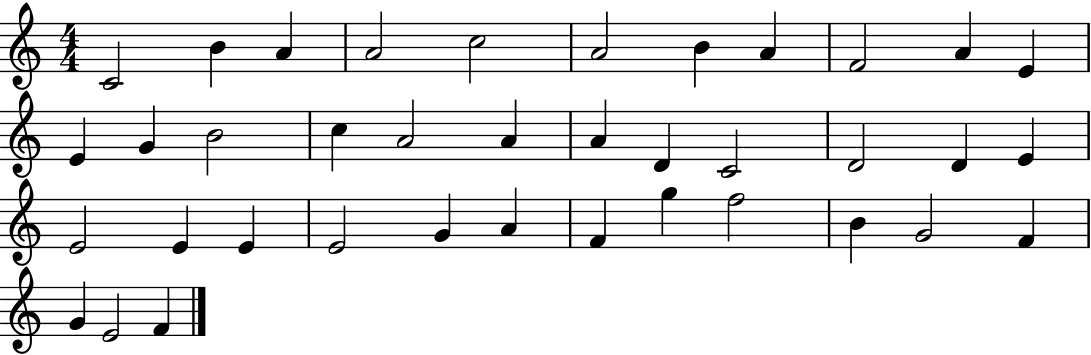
{
  \clef treble
  \numericTimeSignature
  \time 4/4
  \key c \major
  c'2 b'4 a'4 | a'2 c''2 | a'2 b'4 a'4 | f'2 a'4 e'4 | \break e'4 g'4 b'2 | c''4 a'2 a'4 | a'4 d'4 c'2 | d'2 d'4 e'4 | \break e'2 e'4 e'4 | e'2 g'4 a'4 | f'4 g''4 f''2 | b'4 g'2 f'4 | \break g'4 e'2 f'4 | \bar "|."
}